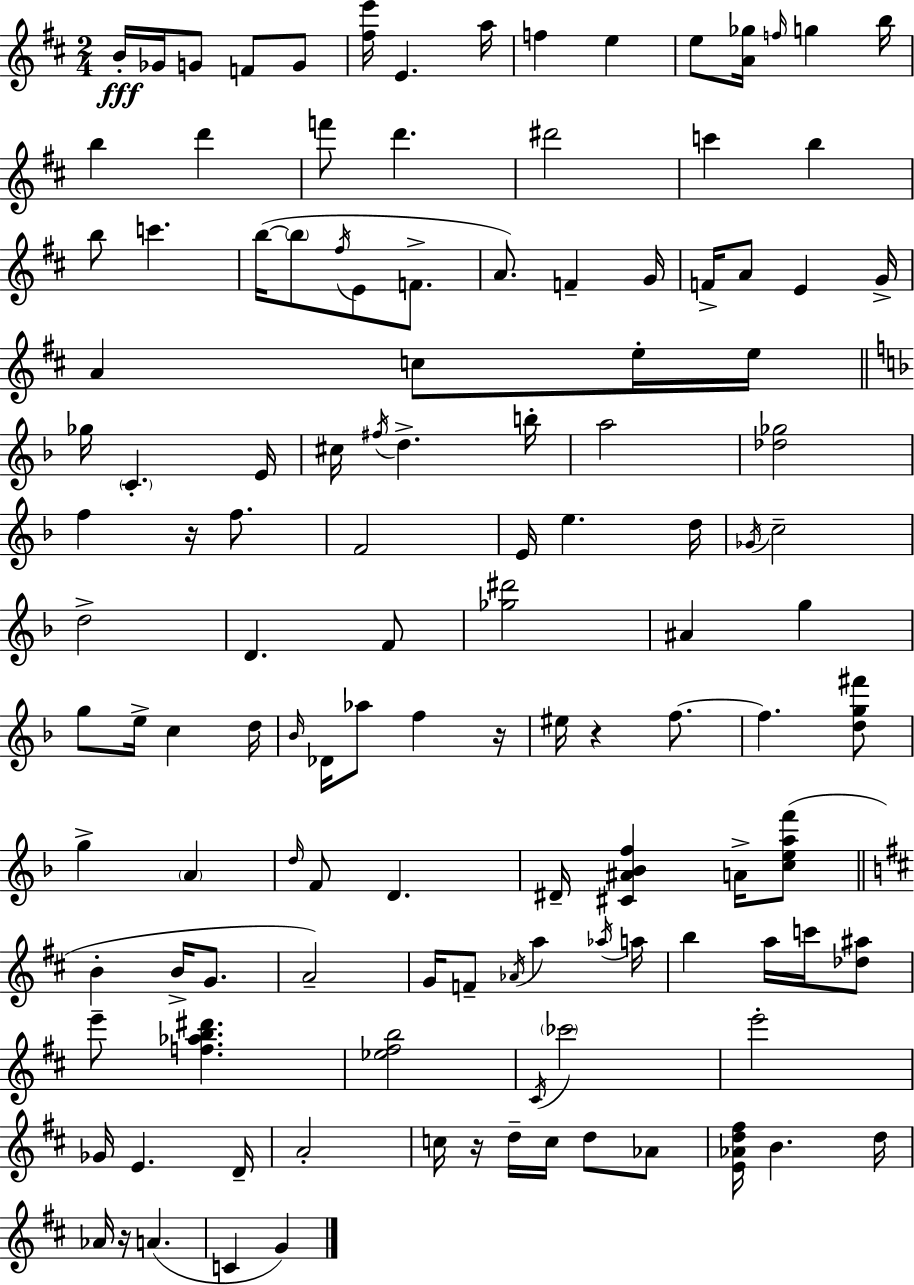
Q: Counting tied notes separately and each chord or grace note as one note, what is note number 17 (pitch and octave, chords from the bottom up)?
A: D6